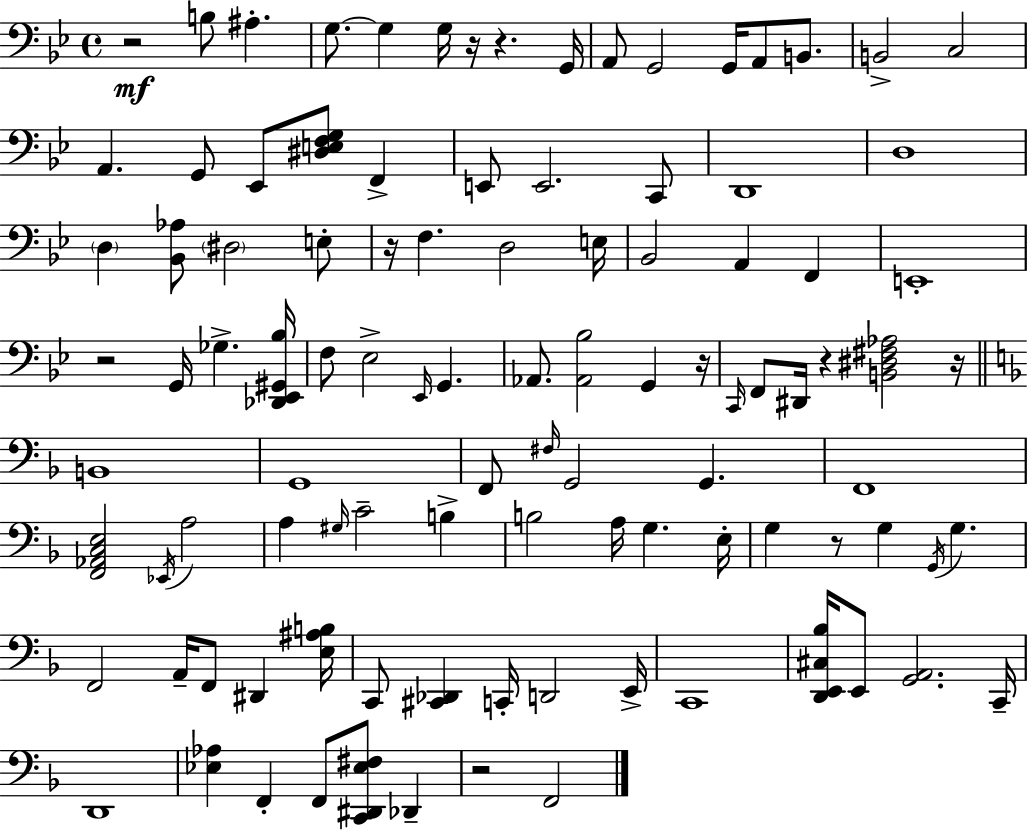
X:1
T:
M:C
L:1/8
K:Bb clef=bass
!mf!z4 =B, .^A,3 | G,3/2- G,2 G,/2 z/2 z3 G,,/2 | A,, G,,4 G,,/2 A,, =B,,3/2 | !accent!=B,,4 C,4 |
A,,3 G,, E,, [^D,=E,F,G,] !accent!F,,2 | =E,, =E,,6 C,, | D,,8 | D,8 |
D,2 [B,,_A,] ^D,4 .=E, | z/2 F,3 D,4 =E,/2 | B,,4 A,,2 F,,2 | .=E,,8 |
z4 G,,/2 !accent!_G,3 [_D,,E,,^G,,B,]/2 | F, !accent!E,4 {E,,/2} G,,3 | _A,,3/2 [_A,,B,]4 G,,2 z/2 | {C,,/2} F,, ^D,,/2 z2 [=B,,^D,^F,_A,]4 z/2 ||
K:Dm clef=bass
=B,,8 | G,,8 | F,, {^F,/2} G,,4 G,,3 | F,,8 |
[F,,_A,,C,E,]4 {/_E,,/2} =A,4 | A,2 {^G,/2} !tenuto!C4 !accent!=B,2 | =B,4 A,/2 G,3 .E,/2 | G,2 z G,2 {/G,,/2} G,3 |
F,,4 !tenuto!A,,/2 F,, ^D,,2 [E,^A,=B,]/2 | C,, [^C,,_D,,]2 .=C,,/2 =D,,4 !accent!E,,/2 | C,,8 | [D,,E,,^C,B,]/2 E,, [G,,A,,]6 !tenuto!=C,,/2 |
D,,8 | [_E,_A,]2 .F,,2 F,, [C,,^D,,_E,^F,] !tenuto!_D,,2 | z4 F,,4 |]